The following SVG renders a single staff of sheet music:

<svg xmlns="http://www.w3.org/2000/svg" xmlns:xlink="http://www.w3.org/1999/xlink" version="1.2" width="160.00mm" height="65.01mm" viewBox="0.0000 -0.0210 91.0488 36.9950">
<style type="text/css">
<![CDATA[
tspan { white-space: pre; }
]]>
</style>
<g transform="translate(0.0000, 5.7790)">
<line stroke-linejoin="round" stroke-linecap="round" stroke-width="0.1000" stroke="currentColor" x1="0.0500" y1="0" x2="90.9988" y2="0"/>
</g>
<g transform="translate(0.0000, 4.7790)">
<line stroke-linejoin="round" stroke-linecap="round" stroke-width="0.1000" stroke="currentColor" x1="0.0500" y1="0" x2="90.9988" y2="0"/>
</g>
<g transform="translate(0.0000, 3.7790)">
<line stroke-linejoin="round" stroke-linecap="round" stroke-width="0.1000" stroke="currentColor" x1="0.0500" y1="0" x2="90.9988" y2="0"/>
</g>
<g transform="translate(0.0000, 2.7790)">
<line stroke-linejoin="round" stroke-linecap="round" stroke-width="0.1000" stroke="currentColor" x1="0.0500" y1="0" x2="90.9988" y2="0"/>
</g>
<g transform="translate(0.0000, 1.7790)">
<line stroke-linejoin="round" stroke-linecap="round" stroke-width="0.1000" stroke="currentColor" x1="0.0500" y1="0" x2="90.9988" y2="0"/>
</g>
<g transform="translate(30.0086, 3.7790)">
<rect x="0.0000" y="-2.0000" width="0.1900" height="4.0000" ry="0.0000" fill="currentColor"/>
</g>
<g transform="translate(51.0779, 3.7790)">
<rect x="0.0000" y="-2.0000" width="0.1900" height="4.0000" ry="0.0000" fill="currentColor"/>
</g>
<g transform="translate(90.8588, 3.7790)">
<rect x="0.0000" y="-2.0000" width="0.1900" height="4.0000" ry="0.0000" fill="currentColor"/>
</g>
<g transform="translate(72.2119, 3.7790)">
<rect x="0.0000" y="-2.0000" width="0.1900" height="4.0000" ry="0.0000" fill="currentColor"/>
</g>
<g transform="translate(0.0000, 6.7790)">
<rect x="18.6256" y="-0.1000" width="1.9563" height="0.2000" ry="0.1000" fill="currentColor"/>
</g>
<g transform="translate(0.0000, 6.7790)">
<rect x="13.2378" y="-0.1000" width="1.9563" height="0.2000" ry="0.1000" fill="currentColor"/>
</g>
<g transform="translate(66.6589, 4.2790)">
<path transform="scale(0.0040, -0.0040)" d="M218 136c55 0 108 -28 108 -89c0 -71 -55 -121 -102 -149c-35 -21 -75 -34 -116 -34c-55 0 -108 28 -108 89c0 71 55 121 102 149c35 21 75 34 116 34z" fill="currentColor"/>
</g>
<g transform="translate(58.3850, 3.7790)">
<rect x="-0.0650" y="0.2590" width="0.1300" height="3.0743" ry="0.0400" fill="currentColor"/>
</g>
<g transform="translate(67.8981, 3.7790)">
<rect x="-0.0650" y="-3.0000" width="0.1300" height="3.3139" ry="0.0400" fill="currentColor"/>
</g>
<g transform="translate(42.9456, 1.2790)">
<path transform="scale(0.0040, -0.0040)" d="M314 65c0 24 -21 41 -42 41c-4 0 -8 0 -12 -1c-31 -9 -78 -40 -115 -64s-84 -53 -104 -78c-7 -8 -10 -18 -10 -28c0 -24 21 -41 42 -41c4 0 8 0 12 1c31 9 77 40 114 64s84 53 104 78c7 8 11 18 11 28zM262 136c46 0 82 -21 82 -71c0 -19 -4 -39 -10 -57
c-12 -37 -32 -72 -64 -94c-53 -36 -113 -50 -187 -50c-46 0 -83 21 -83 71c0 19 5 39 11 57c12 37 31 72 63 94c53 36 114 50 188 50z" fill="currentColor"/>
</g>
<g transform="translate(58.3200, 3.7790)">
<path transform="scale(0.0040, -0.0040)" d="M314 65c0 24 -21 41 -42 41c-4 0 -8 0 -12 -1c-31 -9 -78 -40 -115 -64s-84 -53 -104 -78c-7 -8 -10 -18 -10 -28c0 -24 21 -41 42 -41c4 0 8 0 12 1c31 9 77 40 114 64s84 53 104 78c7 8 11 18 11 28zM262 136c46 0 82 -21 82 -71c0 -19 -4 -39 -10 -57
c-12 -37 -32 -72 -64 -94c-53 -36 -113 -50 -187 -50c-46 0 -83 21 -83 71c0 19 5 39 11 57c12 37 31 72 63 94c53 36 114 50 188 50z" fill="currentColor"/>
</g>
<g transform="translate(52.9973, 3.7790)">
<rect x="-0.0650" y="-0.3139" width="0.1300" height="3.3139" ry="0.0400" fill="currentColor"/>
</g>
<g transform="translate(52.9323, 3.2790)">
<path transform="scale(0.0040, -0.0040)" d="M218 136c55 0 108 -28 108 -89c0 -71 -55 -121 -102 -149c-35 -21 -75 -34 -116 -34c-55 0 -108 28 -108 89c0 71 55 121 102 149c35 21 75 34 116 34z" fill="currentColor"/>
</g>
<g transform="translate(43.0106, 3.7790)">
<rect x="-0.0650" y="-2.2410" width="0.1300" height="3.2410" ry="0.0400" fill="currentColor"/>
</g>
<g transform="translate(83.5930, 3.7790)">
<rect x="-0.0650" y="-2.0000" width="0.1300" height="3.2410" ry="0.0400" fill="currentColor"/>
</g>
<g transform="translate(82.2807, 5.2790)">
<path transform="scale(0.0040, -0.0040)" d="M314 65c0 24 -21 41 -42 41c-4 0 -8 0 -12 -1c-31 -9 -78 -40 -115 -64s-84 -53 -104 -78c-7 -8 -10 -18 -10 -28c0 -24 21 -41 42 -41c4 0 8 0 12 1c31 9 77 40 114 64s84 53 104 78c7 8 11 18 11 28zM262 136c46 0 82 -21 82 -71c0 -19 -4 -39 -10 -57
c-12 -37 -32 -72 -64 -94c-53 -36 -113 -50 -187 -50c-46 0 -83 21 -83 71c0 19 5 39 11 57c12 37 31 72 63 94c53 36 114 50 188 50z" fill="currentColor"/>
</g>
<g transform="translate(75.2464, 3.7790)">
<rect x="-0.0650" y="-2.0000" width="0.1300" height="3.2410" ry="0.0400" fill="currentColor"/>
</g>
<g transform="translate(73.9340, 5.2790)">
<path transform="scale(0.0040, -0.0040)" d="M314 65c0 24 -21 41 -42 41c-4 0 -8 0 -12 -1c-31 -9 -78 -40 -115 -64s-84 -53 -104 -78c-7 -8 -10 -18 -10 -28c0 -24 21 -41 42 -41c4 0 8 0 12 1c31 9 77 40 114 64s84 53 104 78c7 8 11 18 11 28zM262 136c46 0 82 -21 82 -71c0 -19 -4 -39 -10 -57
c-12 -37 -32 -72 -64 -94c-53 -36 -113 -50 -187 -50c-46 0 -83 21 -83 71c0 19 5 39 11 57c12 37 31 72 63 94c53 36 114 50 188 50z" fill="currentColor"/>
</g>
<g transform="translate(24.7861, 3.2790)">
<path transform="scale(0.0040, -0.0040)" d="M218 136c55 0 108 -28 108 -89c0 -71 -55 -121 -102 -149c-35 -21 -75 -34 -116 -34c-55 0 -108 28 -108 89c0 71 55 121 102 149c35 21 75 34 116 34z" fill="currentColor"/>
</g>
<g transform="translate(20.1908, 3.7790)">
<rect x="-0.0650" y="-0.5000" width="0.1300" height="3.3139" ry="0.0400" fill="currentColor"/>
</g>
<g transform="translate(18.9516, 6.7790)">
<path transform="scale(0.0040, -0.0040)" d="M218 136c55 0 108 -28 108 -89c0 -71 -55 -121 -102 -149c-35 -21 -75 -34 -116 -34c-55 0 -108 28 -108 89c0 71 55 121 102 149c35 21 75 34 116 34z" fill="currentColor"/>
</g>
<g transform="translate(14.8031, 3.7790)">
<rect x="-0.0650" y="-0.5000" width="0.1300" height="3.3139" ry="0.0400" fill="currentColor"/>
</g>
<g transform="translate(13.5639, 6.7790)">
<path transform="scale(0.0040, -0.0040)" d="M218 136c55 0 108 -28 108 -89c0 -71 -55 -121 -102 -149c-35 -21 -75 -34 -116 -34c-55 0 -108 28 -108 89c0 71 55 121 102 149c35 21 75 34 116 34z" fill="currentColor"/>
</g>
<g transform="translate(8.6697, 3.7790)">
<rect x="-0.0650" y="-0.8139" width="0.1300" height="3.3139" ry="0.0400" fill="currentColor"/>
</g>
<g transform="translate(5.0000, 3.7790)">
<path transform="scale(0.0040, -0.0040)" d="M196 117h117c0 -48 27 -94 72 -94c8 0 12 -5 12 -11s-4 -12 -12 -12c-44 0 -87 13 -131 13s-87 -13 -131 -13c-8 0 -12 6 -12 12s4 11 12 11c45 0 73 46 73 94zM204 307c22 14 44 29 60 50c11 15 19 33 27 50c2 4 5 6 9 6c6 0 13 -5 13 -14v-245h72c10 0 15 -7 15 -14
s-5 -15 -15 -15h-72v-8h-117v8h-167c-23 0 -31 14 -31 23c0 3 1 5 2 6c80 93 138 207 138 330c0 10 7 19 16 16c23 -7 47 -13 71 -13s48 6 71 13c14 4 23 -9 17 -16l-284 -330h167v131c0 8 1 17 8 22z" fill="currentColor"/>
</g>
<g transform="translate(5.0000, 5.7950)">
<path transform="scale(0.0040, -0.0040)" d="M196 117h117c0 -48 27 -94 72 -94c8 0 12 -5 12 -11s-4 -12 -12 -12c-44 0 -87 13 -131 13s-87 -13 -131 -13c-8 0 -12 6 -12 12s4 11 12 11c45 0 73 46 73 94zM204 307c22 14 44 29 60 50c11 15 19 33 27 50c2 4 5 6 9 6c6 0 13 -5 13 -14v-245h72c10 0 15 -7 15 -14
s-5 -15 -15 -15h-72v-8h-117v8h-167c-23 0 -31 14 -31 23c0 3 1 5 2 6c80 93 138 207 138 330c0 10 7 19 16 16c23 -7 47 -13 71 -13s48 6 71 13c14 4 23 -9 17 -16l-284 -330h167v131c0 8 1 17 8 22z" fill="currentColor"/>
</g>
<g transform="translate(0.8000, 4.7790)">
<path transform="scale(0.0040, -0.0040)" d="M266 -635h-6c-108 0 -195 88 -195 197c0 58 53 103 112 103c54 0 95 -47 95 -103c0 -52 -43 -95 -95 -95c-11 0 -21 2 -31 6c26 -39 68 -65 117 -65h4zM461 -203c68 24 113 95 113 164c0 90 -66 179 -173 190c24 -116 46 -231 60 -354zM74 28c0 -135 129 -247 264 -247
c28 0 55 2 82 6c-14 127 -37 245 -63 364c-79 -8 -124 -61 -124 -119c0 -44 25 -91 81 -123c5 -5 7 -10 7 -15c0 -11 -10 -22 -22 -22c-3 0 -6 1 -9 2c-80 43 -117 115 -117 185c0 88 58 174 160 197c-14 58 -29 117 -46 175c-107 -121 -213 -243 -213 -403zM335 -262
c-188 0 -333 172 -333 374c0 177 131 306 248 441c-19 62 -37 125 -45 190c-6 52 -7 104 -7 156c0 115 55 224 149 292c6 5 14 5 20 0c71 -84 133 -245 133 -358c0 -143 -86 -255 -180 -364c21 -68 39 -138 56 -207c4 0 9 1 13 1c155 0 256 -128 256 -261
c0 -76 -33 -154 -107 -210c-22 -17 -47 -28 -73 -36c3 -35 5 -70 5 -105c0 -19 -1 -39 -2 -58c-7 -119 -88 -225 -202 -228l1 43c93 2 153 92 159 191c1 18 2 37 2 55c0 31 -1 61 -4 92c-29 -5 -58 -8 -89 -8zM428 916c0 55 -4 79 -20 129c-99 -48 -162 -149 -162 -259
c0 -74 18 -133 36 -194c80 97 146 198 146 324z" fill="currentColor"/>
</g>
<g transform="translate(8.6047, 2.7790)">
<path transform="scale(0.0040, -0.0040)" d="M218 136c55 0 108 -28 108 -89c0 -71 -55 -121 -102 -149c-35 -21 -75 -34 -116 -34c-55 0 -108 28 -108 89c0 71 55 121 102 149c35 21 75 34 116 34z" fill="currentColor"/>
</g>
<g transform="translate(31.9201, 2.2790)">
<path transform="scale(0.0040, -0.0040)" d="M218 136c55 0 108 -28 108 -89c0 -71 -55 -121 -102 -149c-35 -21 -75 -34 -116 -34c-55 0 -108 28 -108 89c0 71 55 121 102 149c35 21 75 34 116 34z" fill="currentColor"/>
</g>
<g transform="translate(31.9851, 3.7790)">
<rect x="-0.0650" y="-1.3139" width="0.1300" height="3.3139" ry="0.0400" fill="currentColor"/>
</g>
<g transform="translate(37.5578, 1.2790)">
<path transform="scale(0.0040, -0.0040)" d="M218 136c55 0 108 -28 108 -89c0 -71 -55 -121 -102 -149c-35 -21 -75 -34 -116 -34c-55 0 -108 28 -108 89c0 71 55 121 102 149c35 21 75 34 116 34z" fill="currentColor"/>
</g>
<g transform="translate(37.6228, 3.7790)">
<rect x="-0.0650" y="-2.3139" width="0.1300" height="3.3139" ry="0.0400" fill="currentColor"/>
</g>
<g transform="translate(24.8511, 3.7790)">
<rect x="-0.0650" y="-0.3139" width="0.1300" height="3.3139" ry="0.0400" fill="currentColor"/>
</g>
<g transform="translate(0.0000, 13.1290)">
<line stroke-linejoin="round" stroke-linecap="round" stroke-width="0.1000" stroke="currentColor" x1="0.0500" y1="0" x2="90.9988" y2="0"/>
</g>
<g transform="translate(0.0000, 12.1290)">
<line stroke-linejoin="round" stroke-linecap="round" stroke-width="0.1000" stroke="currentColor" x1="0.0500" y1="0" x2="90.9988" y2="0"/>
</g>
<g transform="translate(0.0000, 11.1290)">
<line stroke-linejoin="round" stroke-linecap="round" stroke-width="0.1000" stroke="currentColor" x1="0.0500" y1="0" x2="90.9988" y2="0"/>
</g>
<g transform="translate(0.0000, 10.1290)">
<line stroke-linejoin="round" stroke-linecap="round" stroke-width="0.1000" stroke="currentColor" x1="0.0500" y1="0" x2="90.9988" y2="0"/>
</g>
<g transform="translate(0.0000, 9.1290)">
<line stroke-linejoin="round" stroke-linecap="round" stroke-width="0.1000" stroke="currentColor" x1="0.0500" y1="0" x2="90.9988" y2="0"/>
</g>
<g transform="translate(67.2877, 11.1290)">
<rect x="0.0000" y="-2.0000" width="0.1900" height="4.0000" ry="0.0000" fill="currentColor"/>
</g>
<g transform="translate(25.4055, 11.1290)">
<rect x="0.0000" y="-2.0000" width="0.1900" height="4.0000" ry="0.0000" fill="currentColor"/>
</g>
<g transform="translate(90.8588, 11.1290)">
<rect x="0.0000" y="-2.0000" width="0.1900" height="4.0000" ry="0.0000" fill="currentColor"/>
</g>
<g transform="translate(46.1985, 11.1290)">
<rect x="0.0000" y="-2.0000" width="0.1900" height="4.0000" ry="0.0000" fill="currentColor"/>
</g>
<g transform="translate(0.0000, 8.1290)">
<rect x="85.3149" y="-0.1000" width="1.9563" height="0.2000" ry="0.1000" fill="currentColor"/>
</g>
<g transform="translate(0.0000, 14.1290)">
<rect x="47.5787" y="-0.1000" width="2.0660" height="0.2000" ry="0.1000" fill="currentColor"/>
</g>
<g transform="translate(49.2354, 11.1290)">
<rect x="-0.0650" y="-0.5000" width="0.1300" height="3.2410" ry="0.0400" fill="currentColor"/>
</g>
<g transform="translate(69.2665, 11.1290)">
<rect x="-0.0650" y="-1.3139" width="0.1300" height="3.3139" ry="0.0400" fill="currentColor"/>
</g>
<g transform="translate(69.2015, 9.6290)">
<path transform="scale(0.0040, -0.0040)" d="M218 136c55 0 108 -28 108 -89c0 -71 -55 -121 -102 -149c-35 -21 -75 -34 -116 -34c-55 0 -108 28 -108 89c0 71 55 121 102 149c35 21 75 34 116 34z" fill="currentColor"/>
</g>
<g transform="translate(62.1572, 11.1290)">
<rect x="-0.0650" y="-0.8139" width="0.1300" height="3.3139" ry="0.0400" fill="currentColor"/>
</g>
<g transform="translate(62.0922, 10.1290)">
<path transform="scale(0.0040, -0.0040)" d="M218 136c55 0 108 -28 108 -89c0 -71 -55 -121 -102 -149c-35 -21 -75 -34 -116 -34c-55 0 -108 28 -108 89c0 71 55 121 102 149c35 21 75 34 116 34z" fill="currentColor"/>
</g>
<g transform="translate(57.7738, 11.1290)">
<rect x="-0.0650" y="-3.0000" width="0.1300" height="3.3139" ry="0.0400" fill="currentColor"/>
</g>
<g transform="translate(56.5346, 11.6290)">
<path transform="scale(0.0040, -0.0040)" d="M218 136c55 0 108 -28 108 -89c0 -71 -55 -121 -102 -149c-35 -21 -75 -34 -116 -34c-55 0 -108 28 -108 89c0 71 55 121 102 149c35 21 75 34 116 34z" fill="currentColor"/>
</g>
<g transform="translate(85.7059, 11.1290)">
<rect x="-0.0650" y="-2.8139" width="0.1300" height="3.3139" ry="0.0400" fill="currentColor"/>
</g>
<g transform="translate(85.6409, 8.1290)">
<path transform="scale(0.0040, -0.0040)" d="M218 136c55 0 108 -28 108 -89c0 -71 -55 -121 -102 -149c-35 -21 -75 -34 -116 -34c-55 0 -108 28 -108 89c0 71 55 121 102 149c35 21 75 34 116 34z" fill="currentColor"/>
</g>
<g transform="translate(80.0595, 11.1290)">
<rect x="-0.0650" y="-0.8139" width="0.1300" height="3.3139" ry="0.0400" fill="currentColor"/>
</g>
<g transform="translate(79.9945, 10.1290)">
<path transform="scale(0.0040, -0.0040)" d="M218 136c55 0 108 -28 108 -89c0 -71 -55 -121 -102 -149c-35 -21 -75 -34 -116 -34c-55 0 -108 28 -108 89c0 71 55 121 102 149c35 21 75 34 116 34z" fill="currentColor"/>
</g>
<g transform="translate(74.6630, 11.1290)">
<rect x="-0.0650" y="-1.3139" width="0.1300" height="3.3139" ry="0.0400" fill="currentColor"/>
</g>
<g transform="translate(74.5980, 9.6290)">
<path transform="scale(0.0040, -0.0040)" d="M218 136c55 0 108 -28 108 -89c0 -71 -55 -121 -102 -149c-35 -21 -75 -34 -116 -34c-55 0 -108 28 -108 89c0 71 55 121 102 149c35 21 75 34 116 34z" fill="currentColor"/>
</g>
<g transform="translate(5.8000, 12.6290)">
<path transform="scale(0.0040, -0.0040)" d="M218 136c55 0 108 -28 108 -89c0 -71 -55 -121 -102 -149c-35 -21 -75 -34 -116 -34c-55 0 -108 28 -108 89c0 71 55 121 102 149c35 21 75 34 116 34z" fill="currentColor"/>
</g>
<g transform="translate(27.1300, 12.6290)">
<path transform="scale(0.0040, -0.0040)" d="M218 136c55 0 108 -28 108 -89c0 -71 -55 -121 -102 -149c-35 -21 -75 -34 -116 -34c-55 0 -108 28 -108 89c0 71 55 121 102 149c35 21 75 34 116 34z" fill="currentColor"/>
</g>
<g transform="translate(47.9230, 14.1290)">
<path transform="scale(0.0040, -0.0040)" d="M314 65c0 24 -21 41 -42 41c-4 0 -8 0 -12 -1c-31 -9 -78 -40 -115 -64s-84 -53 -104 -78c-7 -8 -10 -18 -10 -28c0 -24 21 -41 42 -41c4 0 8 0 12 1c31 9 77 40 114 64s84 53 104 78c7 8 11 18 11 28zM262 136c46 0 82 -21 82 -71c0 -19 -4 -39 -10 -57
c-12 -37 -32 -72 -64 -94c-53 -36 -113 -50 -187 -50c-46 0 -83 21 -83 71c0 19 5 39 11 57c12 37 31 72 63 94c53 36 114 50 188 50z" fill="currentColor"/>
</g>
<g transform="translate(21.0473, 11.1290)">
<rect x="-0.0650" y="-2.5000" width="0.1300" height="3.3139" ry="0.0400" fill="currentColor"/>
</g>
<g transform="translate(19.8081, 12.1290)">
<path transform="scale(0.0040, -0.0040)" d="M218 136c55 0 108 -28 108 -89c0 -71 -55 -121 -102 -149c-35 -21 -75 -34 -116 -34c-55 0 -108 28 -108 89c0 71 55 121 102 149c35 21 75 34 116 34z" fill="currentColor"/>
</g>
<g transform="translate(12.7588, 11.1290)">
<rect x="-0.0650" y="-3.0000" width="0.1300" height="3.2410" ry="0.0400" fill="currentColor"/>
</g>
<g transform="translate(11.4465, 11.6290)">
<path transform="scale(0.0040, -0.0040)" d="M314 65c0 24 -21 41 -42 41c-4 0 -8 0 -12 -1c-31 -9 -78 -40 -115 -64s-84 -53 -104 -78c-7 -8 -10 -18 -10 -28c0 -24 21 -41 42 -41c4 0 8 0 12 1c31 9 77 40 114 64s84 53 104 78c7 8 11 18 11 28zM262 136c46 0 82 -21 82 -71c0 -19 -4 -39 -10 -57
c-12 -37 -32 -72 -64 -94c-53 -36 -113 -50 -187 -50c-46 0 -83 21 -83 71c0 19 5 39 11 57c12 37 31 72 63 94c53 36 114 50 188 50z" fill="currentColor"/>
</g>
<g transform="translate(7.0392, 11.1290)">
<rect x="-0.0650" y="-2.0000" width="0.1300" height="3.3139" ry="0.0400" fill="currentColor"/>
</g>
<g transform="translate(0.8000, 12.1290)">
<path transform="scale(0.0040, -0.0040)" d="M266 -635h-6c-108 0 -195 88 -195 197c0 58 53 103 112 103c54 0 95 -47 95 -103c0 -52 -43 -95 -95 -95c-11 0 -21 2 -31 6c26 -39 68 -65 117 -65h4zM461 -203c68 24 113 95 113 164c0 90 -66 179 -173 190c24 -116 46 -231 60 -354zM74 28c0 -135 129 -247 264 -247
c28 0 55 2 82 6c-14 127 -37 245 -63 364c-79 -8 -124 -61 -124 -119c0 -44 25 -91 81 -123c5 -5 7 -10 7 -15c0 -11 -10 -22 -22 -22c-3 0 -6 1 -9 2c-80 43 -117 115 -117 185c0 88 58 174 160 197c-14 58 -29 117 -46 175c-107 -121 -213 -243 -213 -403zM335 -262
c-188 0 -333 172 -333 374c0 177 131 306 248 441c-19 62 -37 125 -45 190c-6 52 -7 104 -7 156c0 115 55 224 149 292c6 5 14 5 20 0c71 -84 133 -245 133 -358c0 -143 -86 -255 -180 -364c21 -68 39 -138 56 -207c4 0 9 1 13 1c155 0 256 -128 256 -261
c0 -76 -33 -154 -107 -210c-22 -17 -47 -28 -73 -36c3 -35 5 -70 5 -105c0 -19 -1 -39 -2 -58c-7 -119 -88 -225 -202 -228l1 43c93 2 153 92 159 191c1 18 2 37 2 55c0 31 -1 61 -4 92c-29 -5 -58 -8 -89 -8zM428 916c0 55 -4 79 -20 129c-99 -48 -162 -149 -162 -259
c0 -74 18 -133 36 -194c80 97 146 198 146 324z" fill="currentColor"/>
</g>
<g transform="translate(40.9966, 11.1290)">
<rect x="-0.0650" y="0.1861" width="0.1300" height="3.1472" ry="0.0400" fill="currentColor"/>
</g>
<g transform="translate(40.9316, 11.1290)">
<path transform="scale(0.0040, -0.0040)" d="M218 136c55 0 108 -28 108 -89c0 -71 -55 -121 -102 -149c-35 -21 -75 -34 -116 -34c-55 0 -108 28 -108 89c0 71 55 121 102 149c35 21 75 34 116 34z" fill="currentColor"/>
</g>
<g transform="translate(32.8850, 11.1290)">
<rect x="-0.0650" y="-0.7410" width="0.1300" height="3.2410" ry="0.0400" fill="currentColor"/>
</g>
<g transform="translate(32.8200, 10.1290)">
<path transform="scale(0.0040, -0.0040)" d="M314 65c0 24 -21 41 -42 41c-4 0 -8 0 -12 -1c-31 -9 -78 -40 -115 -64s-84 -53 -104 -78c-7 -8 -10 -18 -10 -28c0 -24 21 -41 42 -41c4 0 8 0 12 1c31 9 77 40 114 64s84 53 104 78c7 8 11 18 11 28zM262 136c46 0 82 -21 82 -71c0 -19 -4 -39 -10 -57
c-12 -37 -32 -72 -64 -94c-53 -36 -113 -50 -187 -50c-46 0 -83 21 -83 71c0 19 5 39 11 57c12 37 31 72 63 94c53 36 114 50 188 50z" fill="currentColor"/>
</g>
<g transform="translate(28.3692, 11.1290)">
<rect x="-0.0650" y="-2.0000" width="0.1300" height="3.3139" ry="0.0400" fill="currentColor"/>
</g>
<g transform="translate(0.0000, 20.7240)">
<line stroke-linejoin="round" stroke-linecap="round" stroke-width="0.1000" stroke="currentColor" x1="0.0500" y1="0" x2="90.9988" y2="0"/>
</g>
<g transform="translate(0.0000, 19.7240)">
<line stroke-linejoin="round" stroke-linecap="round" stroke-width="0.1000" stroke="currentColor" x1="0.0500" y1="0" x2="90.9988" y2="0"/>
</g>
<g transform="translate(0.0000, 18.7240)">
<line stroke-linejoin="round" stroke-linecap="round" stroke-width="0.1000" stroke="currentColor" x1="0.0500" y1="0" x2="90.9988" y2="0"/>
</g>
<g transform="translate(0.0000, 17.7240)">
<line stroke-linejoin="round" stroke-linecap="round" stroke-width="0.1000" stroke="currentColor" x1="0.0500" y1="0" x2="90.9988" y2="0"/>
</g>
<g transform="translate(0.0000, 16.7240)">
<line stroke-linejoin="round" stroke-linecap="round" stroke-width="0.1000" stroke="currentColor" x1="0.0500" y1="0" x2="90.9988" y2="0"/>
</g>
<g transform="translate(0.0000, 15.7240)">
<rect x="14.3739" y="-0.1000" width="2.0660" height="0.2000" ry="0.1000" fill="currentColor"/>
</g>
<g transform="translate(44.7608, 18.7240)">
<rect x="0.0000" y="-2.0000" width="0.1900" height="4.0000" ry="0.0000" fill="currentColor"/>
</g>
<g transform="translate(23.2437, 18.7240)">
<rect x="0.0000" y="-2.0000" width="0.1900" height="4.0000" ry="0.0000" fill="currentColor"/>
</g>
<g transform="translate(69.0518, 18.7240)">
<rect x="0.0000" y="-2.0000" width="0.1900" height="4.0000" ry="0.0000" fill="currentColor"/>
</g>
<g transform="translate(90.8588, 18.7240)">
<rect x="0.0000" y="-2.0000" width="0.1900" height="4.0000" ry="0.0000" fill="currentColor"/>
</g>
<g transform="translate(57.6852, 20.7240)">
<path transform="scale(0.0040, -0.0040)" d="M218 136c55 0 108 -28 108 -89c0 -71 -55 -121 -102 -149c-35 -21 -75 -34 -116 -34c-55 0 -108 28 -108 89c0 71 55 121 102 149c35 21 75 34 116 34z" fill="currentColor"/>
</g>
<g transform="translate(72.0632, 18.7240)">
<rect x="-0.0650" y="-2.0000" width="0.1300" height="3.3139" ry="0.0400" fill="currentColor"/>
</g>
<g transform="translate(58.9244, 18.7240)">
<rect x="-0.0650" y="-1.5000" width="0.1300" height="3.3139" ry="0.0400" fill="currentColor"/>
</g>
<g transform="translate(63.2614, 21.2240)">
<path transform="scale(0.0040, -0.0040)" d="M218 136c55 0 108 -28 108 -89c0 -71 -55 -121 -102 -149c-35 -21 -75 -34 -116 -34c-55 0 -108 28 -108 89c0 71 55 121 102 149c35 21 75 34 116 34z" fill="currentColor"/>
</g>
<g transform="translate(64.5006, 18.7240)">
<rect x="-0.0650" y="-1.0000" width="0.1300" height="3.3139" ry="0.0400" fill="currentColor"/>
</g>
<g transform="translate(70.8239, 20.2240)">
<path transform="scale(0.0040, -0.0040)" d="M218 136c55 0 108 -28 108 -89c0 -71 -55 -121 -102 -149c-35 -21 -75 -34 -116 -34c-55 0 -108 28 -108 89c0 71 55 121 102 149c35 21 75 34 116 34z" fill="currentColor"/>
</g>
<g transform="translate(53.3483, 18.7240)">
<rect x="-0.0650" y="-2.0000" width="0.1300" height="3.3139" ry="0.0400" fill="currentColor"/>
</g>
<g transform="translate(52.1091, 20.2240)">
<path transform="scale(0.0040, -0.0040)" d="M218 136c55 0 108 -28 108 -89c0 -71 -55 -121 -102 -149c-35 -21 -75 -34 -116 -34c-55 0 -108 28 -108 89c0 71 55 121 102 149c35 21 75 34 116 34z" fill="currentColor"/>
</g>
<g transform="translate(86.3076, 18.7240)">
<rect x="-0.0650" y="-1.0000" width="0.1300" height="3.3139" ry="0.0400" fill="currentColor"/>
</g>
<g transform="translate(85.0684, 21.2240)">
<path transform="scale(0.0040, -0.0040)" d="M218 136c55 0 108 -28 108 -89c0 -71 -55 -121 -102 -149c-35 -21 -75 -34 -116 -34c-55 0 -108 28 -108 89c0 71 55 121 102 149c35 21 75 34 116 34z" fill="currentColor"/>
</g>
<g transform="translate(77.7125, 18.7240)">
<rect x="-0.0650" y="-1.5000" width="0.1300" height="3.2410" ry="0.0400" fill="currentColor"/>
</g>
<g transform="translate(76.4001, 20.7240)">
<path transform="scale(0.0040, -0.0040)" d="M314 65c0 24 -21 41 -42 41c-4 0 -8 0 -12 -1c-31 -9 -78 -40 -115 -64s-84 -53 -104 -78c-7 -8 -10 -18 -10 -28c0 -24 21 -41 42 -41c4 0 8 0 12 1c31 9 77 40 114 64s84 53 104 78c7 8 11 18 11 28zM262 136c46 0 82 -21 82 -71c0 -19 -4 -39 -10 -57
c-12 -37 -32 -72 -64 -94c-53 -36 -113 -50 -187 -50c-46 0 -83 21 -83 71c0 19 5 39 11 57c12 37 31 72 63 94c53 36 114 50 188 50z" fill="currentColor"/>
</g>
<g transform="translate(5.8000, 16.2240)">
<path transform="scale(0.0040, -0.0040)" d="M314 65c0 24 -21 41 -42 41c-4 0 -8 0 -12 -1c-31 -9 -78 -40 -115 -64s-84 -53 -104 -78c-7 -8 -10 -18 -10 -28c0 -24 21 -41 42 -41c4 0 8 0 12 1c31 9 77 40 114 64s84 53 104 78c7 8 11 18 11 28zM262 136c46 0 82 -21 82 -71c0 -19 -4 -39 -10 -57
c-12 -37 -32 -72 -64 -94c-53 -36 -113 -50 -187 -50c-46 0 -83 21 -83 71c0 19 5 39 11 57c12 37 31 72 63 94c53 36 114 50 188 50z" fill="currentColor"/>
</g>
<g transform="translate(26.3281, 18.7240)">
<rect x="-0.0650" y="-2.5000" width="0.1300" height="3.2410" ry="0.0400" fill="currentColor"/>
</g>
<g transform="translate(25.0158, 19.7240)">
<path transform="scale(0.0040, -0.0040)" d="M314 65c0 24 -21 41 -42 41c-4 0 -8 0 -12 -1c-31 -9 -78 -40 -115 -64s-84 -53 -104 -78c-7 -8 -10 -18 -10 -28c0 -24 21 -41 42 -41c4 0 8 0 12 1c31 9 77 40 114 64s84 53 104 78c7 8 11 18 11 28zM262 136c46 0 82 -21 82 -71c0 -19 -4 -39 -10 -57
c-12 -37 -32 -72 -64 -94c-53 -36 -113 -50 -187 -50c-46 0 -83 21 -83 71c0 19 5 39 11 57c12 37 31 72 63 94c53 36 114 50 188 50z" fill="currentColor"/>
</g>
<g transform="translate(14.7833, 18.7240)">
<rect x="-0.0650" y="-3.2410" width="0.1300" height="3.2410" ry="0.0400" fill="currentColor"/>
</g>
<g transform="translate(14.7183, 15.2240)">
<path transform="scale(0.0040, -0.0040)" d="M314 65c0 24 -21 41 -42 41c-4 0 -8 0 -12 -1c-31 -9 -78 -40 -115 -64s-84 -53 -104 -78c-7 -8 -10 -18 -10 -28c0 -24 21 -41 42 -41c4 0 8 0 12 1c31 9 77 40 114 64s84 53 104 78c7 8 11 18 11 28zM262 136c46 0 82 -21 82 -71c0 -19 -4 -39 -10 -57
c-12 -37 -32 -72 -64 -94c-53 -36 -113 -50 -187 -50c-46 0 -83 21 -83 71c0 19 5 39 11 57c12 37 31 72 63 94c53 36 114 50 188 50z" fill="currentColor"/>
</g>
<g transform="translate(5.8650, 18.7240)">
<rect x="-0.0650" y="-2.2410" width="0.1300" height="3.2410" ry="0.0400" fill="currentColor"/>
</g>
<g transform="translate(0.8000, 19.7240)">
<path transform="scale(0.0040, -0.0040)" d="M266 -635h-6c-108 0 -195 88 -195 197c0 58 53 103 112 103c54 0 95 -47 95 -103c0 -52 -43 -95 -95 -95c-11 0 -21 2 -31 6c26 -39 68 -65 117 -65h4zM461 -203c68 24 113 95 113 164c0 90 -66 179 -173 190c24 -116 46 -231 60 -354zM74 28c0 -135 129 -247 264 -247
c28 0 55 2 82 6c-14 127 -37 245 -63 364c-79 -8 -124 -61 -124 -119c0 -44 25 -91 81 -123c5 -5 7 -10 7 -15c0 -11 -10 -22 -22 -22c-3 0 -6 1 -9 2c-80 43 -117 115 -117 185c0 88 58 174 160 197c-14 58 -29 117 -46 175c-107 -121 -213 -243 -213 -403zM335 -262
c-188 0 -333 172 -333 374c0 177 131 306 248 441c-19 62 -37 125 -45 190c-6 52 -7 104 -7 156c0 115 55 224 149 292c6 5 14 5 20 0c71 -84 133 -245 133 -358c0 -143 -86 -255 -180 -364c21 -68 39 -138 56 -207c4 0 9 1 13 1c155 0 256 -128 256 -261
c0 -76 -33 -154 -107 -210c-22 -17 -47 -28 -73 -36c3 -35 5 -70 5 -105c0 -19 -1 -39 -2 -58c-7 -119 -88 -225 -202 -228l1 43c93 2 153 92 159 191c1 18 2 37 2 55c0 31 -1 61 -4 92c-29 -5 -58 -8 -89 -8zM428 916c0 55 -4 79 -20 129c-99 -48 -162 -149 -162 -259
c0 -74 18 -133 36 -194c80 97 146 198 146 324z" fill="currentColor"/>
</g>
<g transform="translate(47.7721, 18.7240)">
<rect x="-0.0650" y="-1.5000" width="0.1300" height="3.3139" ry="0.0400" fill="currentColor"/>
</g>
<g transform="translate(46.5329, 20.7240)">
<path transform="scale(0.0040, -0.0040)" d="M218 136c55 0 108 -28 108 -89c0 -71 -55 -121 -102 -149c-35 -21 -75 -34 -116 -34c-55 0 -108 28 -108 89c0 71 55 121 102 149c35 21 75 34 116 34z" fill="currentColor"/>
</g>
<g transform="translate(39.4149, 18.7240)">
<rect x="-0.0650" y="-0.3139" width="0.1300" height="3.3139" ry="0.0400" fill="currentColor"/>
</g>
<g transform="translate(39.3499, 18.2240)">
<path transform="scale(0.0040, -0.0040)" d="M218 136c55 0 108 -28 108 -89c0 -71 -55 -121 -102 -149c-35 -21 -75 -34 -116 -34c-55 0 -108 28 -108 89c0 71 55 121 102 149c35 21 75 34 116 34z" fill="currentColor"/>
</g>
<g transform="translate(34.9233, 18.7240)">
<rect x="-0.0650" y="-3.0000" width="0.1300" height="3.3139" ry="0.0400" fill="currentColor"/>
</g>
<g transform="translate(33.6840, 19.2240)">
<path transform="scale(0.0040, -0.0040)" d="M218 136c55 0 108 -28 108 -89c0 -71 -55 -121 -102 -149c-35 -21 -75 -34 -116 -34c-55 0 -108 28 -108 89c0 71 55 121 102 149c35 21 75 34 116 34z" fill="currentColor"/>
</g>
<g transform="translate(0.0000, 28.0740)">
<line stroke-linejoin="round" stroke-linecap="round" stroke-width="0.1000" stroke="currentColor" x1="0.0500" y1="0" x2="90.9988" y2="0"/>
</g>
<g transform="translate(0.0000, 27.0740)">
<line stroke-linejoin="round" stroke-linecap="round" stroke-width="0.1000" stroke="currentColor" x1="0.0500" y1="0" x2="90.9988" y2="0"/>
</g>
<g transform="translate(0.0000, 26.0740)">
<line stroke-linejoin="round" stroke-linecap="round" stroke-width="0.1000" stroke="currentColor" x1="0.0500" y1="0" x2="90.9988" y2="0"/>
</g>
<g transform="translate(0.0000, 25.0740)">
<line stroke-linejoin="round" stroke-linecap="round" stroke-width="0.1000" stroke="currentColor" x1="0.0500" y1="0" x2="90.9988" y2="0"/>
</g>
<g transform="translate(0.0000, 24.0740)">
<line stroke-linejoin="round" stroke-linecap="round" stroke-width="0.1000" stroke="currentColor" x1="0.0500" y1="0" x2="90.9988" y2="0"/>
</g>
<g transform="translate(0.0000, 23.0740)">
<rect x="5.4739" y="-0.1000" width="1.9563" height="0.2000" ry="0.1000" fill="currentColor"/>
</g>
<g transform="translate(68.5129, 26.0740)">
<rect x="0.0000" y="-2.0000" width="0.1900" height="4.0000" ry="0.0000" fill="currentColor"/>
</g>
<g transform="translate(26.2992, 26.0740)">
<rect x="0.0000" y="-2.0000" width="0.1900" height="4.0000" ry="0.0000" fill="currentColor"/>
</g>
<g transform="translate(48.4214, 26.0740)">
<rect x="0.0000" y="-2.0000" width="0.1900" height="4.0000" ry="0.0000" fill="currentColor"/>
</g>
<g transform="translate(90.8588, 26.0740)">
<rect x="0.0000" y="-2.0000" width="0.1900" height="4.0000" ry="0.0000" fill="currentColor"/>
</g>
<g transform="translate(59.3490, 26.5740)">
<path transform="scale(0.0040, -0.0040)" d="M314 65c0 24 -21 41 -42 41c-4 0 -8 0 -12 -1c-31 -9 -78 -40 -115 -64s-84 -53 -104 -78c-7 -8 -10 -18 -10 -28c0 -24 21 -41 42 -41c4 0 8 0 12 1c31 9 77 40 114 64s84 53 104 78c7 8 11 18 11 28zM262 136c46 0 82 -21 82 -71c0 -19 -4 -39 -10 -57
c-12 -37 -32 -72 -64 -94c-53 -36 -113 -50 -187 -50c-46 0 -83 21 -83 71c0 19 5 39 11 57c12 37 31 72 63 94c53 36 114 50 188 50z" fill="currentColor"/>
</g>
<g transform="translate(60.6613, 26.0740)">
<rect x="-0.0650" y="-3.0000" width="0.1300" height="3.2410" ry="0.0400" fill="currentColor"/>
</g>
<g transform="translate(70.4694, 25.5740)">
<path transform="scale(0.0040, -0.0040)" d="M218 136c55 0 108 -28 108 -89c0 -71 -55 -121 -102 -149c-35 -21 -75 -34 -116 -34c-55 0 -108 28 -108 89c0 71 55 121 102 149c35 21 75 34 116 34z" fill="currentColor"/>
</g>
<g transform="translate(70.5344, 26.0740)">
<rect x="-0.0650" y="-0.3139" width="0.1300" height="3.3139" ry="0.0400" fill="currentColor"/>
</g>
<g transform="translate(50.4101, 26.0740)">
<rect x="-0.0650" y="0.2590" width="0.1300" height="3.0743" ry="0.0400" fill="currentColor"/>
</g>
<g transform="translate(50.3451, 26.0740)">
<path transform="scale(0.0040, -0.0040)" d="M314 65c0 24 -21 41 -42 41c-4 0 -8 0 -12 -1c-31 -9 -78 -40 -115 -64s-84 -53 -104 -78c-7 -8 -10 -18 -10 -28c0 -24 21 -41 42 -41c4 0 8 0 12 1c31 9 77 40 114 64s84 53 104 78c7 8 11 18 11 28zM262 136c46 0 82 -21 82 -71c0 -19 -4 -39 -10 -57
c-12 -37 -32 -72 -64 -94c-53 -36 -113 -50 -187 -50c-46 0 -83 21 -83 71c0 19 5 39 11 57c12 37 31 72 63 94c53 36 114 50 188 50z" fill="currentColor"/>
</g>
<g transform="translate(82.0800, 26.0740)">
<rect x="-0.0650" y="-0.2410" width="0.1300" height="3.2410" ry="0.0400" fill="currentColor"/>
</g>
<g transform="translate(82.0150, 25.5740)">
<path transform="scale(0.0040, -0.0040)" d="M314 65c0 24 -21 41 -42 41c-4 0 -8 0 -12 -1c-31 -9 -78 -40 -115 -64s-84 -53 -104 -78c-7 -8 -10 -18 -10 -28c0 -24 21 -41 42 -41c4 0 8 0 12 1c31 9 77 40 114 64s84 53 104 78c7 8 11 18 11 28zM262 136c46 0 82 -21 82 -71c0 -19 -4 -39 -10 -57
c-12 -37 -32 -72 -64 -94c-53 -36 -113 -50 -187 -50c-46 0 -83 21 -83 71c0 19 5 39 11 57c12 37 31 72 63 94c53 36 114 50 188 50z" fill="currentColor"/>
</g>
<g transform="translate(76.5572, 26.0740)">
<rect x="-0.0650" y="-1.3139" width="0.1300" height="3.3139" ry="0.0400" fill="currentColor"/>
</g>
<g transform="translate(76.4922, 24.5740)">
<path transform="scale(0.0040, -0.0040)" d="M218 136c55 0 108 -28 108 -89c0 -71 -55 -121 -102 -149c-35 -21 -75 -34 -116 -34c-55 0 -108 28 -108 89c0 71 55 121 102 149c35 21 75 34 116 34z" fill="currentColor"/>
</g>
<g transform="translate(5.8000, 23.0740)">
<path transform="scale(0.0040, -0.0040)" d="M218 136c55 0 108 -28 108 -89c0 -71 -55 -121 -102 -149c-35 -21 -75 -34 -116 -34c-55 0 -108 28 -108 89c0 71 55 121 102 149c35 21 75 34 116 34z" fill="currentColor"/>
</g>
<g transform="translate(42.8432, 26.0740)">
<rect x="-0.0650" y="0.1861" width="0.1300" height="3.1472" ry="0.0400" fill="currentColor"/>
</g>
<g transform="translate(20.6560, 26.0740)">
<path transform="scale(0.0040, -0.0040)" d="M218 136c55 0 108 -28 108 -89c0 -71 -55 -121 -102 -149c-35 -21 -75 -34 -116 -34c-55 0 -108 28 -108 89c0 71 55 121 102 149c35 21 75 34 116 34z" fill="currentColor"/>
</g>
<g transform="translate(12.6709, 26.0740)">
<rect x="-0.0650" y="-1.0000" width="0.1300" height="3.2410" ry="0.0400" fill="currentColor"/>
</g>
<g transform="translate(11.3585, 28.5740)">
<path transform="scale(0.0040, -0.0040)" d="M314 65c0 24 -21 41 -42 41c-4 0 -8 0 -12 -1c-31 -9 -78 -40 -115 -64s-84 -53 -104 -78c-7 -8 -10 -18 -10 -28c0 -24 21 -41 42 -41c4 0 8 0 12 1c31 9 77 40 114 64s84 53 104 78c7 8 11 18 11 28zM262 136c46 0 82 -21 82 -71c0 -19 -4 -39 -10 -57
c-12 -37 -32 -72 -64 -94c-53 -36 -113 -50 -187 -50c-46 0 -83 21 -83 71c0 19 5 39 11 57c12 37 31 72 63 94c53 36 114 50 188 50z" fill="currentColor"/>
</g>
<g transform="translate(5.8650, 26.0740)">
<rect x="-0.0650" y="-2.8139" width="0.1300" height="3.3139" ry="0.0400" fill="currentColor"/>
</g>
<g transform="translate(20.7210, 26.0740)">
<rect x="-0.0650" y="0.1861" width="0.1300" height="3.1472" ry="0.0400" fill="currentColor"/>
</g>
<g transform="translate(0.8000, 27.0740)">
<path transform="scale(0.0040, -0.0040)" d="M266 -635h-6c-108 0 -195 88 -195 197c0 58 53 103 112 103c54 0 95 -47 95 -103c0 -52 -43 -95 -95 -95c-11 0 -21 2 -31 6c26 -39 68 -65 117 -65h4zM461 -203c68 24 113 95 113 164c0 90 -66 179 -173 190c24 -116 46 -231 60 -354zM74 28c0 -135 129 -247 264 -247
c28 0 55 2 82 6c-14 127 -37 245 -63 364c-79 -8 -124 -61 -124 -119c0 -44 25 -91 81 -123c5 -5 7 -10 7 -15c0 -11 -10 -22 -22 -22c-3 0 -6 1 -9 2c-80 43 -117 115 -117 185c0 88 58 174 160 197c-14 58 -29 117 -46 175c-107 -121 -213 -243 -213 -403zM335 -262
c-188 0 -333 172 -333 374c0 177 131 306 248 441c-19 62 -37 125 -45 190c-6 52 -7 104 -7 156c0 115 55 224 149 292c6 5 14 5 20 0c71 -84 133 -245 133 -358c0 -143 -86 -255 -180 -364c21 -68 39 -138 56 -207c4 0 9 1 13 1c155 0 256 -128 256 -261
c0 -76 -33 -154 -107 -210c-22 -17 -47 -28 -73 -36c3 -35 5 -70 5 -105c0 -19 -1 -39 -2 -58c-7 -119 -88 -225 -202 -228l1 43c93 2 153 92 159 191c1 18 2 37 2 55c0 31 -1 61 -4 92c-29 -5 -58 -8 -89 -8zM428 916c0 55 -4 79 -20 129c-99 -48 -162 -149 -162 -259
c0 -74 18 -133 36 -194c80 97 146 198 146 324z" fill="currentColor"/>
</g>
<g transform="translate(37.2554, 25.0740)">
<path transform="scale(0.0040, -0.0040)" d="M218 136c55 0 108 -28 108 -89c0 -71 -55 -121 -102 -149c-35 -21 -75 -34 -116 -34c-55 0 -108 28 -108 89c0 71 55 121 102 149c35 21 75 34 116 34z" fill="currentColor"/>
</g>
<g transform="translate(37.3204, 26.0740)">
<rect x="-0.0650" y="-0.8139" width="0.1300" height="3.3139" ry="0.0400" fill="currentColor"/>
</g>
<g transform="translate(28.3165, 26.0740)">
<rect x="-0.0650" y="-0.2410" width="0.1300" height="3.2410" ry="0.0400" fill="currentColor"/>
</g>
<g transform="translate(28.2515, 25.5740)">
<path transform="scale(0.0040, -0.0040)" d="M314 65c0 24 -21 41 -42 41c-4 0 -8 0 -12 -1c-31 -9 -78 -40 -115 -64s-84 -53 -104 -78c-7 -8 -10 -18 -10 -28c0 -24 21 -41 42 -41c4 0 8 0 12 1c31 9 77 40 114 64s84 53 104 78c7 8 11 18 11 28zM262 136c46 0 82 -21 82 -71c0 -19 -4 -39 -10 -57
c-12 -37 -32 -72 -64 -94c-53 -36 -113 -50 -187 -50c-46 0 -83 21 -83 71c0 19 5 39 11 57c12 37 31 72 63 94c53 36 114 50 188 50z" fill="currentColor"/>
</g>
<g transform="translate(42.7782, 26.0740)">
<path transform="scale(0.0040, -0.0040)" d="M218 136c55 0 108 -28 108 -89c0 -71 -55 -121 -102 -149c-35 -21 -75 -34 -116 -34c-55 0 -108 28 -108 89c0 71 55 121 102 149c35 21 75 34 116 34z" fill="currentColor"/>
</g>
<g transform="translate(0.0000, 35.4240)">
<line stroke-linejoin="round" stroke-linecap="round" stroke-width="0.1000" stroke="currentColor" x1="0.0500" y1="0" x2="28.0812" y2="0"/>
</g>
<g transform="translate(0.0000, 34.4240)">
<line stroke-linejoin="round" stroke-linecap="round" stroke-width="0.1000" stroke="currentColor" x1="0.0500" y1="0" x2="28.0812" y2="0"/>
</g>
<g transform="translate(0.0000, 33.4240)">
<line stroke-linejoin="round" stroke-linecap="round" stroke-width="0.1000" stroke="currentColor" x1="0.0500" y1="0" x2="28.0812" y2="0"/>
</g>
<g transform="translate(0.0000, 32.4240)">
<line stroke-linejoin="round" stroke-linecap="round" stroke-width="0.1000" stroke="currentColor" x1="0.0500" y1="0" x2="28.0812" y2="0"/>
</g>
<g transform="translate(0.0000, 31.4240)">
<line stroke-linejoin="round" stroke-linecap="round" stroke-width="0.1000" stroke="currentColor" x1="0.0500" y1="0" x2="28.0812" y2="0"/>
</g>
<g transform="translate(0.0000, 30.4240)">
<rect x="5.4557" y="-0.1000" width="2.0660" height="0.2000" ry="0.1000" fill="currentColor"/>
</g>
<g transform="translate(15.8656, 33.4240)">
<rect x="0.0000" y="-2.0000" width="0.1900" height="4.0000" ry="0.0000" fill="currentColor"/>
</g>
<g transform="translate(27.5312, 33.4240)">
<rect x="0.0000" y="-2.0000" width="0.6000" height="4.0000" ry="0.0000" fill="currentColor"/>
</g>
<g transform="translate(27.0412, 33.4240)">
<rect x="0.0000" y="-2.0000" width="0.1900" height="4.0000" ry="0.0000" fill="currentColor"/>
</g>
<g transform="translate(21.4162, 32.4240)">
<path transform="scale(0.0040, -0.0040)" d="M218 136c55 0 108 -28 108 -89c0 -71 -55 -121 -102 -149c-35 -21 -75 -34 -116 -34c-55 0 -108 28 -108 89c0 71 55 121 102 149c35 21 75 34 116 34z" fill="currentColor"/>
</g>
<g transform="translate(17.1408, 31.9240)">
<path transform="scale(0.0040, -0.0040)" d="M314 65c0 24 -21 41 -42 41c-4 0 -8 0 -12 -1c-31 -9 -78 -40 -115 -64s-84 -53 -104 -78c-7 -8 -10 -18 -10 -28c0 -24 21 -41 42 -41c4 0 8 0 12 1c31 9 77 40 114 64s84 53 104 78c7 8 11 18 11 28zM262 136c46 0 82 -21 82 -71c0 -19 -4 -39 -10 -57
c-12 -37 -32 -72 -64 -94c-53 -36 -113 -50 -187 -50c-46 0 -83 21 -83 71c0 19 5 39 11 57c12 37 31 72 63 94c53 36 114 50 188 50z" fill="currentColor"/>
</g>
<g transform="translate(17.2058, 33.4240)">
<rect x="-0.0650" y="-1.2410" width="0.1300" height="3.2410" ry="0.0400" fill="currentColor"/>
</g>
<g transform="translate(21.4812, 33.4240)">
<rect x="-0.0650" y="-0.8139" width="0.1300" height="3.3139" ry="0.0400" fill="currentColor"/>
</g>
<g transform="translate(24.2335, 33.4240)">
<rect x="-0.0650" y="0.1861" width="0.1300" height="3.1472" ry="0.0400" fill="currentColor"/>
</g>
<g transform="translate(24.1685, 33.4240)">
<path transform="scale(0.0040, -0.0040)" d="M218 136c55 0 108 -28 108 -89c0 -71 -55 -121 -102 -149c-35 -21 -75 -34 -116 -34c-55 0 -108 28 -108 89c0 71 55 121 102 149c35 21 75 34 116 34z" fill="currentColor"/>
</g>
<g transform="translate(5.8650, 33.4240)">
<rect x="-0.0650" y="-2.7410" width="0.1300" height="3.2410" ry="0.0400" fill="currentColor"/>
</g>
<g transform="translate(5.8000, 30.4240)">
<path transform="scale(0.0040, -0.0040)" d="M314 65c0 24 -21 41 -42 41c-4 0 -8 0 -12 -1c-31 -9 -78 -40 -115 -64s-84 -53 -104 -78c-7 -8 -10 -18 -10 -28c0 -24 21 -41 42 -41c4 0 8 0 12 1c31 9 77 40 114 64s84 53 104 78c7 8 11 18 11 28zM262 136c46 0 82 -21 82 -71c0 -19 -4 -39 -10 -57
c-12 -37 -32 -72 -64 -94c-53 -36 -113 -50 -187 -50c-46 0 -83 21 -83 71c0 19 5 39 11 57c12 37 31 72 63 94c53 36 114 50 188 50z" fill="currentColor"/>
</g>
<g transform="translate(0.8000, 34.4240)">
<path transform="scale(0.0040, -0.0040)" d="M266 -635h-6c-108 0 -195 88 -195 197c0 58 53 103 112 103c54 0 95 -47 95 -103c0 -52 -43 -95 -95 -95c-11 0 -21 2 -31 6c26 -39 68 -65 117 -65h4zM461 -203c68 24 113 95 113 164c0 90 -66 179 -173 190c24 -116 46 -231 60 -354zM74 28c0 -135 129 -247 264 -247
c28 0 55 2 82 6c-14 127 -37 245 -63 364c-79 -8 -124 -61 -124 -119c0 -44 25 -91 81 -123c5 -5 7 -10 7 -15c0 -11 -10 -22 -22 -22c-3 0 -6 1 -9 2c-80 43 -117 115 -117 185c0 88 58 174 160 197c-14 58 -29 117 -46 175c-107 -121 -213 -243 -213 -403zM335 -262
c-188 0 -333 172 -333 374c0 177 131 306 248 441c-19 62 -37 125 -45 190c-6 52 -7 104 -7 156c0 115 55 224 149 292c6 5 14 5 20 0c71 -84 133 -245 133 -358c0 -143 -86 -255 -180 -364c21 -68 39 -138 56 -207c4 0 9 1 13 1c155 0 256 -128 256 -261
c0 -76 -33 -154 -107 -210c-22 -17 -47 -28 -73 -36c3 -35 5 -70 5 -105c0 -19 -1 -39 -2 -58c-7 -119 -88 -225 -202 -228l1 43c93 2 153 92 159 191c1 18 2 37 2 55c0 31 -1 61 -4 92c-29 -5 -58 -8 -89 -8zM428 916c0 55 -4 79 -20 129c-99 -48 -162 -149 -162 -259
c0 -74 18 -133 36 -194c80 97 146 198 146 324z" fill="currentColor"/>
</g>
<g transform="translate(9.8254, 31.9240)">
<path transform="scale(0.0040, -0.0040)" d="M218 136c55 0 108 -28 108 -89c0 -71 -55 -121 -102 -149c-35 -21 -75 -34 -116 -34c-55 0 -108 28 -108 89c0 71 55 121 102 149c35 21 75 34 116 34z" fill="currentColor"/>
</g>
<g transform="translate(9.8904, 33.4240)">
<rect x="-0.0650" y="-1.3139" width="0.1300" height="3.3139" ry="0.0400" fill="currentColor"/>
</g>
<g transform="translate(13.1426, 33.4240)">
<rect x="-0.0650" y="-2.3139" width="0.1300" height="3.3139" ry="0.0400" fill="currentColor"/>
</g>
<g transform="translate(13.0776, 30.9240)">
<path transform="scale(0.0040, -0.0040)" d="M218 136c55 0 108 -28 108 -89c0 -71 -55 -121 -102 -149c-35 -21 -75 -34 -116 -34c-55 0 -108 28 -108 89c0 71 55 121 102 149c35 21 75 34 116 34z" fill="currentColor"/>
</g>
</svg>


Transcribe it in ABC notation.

X:1
T:
M:4/4
L:1/8
K:C
d2 C2 C2 c2 | e2 g2 g4 | c2 B4 A2 | F4 F4 |
F2 A4 G2 | F2 d4 B2 | C4 A2 d2 | e2 e2 d2 a2 |
g4 b4 | G4 A2 c2 | E2 F2 E2 D2 | F2 E4 D2 |
a2 D4 B2 | c4 d2 B2 | B4 A4 | c2 e2 c4 |
a4 e2 g2 | e4 d2 B2 |]